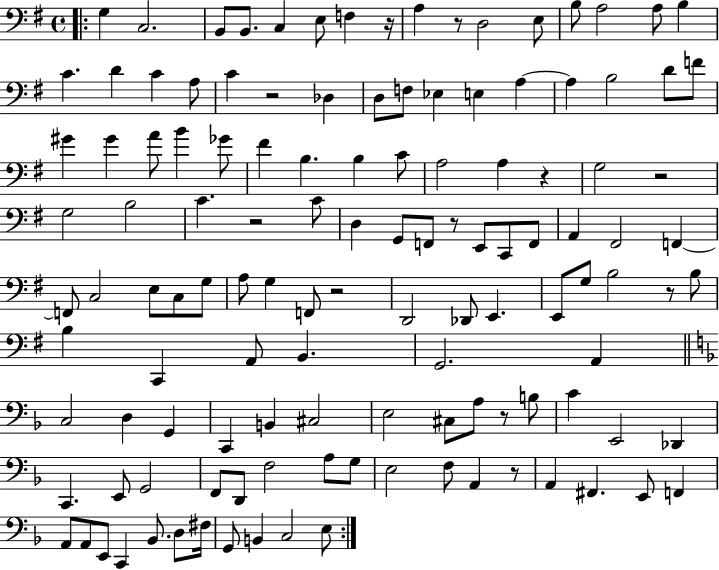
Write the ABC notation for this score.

X:1
T:
M:C
L:1/8
K:G clef=bass
|: G,2 C,6 | B,, B,,3/2 C,2 E, =F,2 z/2 | A,2 z D,4 E, | B, A,4 A, B,2 |
C3 D2 C2 A, | C2 z4 _D,2 | D, =F, _E,2 =E,2 A,2- | A,2 B,4 D =F |
^G2 ^G2 A B2 _G | F2 B,3 B,2 C | A,4 A,2 z2 | G,4 z4 |
G,4 B,4 | C3 z4 C | D,2 G,, =F,, z E,, C,, =F,, | A,,2 F,,4 =F,,2- |
=F,, C,4 E, C, G, | A, G,2 =F,, z4 | D,,4 _D,, E,,3 | E,, G, B,4 z B, |
B,2 C,,2 A,, B,,3 | G,,6 A,,2 ||
K:F clef=bass
C,4 D,2 G,,2 | C,,2 =B,,2 ^C,4 | E,4 ^C, A, z =B, | C2 E,,4 _D,,2 |
C,,3 E,, G,,4 | F,, D,, F,4 A, G, | E,4 F, A,,2 z | A,,2 ^F,,3 E,, =F,,2 |
A,, A,, E,, C,,2 B,,3/2 D, ^F,/2 | G,, =B,,2 C,4 E, :|